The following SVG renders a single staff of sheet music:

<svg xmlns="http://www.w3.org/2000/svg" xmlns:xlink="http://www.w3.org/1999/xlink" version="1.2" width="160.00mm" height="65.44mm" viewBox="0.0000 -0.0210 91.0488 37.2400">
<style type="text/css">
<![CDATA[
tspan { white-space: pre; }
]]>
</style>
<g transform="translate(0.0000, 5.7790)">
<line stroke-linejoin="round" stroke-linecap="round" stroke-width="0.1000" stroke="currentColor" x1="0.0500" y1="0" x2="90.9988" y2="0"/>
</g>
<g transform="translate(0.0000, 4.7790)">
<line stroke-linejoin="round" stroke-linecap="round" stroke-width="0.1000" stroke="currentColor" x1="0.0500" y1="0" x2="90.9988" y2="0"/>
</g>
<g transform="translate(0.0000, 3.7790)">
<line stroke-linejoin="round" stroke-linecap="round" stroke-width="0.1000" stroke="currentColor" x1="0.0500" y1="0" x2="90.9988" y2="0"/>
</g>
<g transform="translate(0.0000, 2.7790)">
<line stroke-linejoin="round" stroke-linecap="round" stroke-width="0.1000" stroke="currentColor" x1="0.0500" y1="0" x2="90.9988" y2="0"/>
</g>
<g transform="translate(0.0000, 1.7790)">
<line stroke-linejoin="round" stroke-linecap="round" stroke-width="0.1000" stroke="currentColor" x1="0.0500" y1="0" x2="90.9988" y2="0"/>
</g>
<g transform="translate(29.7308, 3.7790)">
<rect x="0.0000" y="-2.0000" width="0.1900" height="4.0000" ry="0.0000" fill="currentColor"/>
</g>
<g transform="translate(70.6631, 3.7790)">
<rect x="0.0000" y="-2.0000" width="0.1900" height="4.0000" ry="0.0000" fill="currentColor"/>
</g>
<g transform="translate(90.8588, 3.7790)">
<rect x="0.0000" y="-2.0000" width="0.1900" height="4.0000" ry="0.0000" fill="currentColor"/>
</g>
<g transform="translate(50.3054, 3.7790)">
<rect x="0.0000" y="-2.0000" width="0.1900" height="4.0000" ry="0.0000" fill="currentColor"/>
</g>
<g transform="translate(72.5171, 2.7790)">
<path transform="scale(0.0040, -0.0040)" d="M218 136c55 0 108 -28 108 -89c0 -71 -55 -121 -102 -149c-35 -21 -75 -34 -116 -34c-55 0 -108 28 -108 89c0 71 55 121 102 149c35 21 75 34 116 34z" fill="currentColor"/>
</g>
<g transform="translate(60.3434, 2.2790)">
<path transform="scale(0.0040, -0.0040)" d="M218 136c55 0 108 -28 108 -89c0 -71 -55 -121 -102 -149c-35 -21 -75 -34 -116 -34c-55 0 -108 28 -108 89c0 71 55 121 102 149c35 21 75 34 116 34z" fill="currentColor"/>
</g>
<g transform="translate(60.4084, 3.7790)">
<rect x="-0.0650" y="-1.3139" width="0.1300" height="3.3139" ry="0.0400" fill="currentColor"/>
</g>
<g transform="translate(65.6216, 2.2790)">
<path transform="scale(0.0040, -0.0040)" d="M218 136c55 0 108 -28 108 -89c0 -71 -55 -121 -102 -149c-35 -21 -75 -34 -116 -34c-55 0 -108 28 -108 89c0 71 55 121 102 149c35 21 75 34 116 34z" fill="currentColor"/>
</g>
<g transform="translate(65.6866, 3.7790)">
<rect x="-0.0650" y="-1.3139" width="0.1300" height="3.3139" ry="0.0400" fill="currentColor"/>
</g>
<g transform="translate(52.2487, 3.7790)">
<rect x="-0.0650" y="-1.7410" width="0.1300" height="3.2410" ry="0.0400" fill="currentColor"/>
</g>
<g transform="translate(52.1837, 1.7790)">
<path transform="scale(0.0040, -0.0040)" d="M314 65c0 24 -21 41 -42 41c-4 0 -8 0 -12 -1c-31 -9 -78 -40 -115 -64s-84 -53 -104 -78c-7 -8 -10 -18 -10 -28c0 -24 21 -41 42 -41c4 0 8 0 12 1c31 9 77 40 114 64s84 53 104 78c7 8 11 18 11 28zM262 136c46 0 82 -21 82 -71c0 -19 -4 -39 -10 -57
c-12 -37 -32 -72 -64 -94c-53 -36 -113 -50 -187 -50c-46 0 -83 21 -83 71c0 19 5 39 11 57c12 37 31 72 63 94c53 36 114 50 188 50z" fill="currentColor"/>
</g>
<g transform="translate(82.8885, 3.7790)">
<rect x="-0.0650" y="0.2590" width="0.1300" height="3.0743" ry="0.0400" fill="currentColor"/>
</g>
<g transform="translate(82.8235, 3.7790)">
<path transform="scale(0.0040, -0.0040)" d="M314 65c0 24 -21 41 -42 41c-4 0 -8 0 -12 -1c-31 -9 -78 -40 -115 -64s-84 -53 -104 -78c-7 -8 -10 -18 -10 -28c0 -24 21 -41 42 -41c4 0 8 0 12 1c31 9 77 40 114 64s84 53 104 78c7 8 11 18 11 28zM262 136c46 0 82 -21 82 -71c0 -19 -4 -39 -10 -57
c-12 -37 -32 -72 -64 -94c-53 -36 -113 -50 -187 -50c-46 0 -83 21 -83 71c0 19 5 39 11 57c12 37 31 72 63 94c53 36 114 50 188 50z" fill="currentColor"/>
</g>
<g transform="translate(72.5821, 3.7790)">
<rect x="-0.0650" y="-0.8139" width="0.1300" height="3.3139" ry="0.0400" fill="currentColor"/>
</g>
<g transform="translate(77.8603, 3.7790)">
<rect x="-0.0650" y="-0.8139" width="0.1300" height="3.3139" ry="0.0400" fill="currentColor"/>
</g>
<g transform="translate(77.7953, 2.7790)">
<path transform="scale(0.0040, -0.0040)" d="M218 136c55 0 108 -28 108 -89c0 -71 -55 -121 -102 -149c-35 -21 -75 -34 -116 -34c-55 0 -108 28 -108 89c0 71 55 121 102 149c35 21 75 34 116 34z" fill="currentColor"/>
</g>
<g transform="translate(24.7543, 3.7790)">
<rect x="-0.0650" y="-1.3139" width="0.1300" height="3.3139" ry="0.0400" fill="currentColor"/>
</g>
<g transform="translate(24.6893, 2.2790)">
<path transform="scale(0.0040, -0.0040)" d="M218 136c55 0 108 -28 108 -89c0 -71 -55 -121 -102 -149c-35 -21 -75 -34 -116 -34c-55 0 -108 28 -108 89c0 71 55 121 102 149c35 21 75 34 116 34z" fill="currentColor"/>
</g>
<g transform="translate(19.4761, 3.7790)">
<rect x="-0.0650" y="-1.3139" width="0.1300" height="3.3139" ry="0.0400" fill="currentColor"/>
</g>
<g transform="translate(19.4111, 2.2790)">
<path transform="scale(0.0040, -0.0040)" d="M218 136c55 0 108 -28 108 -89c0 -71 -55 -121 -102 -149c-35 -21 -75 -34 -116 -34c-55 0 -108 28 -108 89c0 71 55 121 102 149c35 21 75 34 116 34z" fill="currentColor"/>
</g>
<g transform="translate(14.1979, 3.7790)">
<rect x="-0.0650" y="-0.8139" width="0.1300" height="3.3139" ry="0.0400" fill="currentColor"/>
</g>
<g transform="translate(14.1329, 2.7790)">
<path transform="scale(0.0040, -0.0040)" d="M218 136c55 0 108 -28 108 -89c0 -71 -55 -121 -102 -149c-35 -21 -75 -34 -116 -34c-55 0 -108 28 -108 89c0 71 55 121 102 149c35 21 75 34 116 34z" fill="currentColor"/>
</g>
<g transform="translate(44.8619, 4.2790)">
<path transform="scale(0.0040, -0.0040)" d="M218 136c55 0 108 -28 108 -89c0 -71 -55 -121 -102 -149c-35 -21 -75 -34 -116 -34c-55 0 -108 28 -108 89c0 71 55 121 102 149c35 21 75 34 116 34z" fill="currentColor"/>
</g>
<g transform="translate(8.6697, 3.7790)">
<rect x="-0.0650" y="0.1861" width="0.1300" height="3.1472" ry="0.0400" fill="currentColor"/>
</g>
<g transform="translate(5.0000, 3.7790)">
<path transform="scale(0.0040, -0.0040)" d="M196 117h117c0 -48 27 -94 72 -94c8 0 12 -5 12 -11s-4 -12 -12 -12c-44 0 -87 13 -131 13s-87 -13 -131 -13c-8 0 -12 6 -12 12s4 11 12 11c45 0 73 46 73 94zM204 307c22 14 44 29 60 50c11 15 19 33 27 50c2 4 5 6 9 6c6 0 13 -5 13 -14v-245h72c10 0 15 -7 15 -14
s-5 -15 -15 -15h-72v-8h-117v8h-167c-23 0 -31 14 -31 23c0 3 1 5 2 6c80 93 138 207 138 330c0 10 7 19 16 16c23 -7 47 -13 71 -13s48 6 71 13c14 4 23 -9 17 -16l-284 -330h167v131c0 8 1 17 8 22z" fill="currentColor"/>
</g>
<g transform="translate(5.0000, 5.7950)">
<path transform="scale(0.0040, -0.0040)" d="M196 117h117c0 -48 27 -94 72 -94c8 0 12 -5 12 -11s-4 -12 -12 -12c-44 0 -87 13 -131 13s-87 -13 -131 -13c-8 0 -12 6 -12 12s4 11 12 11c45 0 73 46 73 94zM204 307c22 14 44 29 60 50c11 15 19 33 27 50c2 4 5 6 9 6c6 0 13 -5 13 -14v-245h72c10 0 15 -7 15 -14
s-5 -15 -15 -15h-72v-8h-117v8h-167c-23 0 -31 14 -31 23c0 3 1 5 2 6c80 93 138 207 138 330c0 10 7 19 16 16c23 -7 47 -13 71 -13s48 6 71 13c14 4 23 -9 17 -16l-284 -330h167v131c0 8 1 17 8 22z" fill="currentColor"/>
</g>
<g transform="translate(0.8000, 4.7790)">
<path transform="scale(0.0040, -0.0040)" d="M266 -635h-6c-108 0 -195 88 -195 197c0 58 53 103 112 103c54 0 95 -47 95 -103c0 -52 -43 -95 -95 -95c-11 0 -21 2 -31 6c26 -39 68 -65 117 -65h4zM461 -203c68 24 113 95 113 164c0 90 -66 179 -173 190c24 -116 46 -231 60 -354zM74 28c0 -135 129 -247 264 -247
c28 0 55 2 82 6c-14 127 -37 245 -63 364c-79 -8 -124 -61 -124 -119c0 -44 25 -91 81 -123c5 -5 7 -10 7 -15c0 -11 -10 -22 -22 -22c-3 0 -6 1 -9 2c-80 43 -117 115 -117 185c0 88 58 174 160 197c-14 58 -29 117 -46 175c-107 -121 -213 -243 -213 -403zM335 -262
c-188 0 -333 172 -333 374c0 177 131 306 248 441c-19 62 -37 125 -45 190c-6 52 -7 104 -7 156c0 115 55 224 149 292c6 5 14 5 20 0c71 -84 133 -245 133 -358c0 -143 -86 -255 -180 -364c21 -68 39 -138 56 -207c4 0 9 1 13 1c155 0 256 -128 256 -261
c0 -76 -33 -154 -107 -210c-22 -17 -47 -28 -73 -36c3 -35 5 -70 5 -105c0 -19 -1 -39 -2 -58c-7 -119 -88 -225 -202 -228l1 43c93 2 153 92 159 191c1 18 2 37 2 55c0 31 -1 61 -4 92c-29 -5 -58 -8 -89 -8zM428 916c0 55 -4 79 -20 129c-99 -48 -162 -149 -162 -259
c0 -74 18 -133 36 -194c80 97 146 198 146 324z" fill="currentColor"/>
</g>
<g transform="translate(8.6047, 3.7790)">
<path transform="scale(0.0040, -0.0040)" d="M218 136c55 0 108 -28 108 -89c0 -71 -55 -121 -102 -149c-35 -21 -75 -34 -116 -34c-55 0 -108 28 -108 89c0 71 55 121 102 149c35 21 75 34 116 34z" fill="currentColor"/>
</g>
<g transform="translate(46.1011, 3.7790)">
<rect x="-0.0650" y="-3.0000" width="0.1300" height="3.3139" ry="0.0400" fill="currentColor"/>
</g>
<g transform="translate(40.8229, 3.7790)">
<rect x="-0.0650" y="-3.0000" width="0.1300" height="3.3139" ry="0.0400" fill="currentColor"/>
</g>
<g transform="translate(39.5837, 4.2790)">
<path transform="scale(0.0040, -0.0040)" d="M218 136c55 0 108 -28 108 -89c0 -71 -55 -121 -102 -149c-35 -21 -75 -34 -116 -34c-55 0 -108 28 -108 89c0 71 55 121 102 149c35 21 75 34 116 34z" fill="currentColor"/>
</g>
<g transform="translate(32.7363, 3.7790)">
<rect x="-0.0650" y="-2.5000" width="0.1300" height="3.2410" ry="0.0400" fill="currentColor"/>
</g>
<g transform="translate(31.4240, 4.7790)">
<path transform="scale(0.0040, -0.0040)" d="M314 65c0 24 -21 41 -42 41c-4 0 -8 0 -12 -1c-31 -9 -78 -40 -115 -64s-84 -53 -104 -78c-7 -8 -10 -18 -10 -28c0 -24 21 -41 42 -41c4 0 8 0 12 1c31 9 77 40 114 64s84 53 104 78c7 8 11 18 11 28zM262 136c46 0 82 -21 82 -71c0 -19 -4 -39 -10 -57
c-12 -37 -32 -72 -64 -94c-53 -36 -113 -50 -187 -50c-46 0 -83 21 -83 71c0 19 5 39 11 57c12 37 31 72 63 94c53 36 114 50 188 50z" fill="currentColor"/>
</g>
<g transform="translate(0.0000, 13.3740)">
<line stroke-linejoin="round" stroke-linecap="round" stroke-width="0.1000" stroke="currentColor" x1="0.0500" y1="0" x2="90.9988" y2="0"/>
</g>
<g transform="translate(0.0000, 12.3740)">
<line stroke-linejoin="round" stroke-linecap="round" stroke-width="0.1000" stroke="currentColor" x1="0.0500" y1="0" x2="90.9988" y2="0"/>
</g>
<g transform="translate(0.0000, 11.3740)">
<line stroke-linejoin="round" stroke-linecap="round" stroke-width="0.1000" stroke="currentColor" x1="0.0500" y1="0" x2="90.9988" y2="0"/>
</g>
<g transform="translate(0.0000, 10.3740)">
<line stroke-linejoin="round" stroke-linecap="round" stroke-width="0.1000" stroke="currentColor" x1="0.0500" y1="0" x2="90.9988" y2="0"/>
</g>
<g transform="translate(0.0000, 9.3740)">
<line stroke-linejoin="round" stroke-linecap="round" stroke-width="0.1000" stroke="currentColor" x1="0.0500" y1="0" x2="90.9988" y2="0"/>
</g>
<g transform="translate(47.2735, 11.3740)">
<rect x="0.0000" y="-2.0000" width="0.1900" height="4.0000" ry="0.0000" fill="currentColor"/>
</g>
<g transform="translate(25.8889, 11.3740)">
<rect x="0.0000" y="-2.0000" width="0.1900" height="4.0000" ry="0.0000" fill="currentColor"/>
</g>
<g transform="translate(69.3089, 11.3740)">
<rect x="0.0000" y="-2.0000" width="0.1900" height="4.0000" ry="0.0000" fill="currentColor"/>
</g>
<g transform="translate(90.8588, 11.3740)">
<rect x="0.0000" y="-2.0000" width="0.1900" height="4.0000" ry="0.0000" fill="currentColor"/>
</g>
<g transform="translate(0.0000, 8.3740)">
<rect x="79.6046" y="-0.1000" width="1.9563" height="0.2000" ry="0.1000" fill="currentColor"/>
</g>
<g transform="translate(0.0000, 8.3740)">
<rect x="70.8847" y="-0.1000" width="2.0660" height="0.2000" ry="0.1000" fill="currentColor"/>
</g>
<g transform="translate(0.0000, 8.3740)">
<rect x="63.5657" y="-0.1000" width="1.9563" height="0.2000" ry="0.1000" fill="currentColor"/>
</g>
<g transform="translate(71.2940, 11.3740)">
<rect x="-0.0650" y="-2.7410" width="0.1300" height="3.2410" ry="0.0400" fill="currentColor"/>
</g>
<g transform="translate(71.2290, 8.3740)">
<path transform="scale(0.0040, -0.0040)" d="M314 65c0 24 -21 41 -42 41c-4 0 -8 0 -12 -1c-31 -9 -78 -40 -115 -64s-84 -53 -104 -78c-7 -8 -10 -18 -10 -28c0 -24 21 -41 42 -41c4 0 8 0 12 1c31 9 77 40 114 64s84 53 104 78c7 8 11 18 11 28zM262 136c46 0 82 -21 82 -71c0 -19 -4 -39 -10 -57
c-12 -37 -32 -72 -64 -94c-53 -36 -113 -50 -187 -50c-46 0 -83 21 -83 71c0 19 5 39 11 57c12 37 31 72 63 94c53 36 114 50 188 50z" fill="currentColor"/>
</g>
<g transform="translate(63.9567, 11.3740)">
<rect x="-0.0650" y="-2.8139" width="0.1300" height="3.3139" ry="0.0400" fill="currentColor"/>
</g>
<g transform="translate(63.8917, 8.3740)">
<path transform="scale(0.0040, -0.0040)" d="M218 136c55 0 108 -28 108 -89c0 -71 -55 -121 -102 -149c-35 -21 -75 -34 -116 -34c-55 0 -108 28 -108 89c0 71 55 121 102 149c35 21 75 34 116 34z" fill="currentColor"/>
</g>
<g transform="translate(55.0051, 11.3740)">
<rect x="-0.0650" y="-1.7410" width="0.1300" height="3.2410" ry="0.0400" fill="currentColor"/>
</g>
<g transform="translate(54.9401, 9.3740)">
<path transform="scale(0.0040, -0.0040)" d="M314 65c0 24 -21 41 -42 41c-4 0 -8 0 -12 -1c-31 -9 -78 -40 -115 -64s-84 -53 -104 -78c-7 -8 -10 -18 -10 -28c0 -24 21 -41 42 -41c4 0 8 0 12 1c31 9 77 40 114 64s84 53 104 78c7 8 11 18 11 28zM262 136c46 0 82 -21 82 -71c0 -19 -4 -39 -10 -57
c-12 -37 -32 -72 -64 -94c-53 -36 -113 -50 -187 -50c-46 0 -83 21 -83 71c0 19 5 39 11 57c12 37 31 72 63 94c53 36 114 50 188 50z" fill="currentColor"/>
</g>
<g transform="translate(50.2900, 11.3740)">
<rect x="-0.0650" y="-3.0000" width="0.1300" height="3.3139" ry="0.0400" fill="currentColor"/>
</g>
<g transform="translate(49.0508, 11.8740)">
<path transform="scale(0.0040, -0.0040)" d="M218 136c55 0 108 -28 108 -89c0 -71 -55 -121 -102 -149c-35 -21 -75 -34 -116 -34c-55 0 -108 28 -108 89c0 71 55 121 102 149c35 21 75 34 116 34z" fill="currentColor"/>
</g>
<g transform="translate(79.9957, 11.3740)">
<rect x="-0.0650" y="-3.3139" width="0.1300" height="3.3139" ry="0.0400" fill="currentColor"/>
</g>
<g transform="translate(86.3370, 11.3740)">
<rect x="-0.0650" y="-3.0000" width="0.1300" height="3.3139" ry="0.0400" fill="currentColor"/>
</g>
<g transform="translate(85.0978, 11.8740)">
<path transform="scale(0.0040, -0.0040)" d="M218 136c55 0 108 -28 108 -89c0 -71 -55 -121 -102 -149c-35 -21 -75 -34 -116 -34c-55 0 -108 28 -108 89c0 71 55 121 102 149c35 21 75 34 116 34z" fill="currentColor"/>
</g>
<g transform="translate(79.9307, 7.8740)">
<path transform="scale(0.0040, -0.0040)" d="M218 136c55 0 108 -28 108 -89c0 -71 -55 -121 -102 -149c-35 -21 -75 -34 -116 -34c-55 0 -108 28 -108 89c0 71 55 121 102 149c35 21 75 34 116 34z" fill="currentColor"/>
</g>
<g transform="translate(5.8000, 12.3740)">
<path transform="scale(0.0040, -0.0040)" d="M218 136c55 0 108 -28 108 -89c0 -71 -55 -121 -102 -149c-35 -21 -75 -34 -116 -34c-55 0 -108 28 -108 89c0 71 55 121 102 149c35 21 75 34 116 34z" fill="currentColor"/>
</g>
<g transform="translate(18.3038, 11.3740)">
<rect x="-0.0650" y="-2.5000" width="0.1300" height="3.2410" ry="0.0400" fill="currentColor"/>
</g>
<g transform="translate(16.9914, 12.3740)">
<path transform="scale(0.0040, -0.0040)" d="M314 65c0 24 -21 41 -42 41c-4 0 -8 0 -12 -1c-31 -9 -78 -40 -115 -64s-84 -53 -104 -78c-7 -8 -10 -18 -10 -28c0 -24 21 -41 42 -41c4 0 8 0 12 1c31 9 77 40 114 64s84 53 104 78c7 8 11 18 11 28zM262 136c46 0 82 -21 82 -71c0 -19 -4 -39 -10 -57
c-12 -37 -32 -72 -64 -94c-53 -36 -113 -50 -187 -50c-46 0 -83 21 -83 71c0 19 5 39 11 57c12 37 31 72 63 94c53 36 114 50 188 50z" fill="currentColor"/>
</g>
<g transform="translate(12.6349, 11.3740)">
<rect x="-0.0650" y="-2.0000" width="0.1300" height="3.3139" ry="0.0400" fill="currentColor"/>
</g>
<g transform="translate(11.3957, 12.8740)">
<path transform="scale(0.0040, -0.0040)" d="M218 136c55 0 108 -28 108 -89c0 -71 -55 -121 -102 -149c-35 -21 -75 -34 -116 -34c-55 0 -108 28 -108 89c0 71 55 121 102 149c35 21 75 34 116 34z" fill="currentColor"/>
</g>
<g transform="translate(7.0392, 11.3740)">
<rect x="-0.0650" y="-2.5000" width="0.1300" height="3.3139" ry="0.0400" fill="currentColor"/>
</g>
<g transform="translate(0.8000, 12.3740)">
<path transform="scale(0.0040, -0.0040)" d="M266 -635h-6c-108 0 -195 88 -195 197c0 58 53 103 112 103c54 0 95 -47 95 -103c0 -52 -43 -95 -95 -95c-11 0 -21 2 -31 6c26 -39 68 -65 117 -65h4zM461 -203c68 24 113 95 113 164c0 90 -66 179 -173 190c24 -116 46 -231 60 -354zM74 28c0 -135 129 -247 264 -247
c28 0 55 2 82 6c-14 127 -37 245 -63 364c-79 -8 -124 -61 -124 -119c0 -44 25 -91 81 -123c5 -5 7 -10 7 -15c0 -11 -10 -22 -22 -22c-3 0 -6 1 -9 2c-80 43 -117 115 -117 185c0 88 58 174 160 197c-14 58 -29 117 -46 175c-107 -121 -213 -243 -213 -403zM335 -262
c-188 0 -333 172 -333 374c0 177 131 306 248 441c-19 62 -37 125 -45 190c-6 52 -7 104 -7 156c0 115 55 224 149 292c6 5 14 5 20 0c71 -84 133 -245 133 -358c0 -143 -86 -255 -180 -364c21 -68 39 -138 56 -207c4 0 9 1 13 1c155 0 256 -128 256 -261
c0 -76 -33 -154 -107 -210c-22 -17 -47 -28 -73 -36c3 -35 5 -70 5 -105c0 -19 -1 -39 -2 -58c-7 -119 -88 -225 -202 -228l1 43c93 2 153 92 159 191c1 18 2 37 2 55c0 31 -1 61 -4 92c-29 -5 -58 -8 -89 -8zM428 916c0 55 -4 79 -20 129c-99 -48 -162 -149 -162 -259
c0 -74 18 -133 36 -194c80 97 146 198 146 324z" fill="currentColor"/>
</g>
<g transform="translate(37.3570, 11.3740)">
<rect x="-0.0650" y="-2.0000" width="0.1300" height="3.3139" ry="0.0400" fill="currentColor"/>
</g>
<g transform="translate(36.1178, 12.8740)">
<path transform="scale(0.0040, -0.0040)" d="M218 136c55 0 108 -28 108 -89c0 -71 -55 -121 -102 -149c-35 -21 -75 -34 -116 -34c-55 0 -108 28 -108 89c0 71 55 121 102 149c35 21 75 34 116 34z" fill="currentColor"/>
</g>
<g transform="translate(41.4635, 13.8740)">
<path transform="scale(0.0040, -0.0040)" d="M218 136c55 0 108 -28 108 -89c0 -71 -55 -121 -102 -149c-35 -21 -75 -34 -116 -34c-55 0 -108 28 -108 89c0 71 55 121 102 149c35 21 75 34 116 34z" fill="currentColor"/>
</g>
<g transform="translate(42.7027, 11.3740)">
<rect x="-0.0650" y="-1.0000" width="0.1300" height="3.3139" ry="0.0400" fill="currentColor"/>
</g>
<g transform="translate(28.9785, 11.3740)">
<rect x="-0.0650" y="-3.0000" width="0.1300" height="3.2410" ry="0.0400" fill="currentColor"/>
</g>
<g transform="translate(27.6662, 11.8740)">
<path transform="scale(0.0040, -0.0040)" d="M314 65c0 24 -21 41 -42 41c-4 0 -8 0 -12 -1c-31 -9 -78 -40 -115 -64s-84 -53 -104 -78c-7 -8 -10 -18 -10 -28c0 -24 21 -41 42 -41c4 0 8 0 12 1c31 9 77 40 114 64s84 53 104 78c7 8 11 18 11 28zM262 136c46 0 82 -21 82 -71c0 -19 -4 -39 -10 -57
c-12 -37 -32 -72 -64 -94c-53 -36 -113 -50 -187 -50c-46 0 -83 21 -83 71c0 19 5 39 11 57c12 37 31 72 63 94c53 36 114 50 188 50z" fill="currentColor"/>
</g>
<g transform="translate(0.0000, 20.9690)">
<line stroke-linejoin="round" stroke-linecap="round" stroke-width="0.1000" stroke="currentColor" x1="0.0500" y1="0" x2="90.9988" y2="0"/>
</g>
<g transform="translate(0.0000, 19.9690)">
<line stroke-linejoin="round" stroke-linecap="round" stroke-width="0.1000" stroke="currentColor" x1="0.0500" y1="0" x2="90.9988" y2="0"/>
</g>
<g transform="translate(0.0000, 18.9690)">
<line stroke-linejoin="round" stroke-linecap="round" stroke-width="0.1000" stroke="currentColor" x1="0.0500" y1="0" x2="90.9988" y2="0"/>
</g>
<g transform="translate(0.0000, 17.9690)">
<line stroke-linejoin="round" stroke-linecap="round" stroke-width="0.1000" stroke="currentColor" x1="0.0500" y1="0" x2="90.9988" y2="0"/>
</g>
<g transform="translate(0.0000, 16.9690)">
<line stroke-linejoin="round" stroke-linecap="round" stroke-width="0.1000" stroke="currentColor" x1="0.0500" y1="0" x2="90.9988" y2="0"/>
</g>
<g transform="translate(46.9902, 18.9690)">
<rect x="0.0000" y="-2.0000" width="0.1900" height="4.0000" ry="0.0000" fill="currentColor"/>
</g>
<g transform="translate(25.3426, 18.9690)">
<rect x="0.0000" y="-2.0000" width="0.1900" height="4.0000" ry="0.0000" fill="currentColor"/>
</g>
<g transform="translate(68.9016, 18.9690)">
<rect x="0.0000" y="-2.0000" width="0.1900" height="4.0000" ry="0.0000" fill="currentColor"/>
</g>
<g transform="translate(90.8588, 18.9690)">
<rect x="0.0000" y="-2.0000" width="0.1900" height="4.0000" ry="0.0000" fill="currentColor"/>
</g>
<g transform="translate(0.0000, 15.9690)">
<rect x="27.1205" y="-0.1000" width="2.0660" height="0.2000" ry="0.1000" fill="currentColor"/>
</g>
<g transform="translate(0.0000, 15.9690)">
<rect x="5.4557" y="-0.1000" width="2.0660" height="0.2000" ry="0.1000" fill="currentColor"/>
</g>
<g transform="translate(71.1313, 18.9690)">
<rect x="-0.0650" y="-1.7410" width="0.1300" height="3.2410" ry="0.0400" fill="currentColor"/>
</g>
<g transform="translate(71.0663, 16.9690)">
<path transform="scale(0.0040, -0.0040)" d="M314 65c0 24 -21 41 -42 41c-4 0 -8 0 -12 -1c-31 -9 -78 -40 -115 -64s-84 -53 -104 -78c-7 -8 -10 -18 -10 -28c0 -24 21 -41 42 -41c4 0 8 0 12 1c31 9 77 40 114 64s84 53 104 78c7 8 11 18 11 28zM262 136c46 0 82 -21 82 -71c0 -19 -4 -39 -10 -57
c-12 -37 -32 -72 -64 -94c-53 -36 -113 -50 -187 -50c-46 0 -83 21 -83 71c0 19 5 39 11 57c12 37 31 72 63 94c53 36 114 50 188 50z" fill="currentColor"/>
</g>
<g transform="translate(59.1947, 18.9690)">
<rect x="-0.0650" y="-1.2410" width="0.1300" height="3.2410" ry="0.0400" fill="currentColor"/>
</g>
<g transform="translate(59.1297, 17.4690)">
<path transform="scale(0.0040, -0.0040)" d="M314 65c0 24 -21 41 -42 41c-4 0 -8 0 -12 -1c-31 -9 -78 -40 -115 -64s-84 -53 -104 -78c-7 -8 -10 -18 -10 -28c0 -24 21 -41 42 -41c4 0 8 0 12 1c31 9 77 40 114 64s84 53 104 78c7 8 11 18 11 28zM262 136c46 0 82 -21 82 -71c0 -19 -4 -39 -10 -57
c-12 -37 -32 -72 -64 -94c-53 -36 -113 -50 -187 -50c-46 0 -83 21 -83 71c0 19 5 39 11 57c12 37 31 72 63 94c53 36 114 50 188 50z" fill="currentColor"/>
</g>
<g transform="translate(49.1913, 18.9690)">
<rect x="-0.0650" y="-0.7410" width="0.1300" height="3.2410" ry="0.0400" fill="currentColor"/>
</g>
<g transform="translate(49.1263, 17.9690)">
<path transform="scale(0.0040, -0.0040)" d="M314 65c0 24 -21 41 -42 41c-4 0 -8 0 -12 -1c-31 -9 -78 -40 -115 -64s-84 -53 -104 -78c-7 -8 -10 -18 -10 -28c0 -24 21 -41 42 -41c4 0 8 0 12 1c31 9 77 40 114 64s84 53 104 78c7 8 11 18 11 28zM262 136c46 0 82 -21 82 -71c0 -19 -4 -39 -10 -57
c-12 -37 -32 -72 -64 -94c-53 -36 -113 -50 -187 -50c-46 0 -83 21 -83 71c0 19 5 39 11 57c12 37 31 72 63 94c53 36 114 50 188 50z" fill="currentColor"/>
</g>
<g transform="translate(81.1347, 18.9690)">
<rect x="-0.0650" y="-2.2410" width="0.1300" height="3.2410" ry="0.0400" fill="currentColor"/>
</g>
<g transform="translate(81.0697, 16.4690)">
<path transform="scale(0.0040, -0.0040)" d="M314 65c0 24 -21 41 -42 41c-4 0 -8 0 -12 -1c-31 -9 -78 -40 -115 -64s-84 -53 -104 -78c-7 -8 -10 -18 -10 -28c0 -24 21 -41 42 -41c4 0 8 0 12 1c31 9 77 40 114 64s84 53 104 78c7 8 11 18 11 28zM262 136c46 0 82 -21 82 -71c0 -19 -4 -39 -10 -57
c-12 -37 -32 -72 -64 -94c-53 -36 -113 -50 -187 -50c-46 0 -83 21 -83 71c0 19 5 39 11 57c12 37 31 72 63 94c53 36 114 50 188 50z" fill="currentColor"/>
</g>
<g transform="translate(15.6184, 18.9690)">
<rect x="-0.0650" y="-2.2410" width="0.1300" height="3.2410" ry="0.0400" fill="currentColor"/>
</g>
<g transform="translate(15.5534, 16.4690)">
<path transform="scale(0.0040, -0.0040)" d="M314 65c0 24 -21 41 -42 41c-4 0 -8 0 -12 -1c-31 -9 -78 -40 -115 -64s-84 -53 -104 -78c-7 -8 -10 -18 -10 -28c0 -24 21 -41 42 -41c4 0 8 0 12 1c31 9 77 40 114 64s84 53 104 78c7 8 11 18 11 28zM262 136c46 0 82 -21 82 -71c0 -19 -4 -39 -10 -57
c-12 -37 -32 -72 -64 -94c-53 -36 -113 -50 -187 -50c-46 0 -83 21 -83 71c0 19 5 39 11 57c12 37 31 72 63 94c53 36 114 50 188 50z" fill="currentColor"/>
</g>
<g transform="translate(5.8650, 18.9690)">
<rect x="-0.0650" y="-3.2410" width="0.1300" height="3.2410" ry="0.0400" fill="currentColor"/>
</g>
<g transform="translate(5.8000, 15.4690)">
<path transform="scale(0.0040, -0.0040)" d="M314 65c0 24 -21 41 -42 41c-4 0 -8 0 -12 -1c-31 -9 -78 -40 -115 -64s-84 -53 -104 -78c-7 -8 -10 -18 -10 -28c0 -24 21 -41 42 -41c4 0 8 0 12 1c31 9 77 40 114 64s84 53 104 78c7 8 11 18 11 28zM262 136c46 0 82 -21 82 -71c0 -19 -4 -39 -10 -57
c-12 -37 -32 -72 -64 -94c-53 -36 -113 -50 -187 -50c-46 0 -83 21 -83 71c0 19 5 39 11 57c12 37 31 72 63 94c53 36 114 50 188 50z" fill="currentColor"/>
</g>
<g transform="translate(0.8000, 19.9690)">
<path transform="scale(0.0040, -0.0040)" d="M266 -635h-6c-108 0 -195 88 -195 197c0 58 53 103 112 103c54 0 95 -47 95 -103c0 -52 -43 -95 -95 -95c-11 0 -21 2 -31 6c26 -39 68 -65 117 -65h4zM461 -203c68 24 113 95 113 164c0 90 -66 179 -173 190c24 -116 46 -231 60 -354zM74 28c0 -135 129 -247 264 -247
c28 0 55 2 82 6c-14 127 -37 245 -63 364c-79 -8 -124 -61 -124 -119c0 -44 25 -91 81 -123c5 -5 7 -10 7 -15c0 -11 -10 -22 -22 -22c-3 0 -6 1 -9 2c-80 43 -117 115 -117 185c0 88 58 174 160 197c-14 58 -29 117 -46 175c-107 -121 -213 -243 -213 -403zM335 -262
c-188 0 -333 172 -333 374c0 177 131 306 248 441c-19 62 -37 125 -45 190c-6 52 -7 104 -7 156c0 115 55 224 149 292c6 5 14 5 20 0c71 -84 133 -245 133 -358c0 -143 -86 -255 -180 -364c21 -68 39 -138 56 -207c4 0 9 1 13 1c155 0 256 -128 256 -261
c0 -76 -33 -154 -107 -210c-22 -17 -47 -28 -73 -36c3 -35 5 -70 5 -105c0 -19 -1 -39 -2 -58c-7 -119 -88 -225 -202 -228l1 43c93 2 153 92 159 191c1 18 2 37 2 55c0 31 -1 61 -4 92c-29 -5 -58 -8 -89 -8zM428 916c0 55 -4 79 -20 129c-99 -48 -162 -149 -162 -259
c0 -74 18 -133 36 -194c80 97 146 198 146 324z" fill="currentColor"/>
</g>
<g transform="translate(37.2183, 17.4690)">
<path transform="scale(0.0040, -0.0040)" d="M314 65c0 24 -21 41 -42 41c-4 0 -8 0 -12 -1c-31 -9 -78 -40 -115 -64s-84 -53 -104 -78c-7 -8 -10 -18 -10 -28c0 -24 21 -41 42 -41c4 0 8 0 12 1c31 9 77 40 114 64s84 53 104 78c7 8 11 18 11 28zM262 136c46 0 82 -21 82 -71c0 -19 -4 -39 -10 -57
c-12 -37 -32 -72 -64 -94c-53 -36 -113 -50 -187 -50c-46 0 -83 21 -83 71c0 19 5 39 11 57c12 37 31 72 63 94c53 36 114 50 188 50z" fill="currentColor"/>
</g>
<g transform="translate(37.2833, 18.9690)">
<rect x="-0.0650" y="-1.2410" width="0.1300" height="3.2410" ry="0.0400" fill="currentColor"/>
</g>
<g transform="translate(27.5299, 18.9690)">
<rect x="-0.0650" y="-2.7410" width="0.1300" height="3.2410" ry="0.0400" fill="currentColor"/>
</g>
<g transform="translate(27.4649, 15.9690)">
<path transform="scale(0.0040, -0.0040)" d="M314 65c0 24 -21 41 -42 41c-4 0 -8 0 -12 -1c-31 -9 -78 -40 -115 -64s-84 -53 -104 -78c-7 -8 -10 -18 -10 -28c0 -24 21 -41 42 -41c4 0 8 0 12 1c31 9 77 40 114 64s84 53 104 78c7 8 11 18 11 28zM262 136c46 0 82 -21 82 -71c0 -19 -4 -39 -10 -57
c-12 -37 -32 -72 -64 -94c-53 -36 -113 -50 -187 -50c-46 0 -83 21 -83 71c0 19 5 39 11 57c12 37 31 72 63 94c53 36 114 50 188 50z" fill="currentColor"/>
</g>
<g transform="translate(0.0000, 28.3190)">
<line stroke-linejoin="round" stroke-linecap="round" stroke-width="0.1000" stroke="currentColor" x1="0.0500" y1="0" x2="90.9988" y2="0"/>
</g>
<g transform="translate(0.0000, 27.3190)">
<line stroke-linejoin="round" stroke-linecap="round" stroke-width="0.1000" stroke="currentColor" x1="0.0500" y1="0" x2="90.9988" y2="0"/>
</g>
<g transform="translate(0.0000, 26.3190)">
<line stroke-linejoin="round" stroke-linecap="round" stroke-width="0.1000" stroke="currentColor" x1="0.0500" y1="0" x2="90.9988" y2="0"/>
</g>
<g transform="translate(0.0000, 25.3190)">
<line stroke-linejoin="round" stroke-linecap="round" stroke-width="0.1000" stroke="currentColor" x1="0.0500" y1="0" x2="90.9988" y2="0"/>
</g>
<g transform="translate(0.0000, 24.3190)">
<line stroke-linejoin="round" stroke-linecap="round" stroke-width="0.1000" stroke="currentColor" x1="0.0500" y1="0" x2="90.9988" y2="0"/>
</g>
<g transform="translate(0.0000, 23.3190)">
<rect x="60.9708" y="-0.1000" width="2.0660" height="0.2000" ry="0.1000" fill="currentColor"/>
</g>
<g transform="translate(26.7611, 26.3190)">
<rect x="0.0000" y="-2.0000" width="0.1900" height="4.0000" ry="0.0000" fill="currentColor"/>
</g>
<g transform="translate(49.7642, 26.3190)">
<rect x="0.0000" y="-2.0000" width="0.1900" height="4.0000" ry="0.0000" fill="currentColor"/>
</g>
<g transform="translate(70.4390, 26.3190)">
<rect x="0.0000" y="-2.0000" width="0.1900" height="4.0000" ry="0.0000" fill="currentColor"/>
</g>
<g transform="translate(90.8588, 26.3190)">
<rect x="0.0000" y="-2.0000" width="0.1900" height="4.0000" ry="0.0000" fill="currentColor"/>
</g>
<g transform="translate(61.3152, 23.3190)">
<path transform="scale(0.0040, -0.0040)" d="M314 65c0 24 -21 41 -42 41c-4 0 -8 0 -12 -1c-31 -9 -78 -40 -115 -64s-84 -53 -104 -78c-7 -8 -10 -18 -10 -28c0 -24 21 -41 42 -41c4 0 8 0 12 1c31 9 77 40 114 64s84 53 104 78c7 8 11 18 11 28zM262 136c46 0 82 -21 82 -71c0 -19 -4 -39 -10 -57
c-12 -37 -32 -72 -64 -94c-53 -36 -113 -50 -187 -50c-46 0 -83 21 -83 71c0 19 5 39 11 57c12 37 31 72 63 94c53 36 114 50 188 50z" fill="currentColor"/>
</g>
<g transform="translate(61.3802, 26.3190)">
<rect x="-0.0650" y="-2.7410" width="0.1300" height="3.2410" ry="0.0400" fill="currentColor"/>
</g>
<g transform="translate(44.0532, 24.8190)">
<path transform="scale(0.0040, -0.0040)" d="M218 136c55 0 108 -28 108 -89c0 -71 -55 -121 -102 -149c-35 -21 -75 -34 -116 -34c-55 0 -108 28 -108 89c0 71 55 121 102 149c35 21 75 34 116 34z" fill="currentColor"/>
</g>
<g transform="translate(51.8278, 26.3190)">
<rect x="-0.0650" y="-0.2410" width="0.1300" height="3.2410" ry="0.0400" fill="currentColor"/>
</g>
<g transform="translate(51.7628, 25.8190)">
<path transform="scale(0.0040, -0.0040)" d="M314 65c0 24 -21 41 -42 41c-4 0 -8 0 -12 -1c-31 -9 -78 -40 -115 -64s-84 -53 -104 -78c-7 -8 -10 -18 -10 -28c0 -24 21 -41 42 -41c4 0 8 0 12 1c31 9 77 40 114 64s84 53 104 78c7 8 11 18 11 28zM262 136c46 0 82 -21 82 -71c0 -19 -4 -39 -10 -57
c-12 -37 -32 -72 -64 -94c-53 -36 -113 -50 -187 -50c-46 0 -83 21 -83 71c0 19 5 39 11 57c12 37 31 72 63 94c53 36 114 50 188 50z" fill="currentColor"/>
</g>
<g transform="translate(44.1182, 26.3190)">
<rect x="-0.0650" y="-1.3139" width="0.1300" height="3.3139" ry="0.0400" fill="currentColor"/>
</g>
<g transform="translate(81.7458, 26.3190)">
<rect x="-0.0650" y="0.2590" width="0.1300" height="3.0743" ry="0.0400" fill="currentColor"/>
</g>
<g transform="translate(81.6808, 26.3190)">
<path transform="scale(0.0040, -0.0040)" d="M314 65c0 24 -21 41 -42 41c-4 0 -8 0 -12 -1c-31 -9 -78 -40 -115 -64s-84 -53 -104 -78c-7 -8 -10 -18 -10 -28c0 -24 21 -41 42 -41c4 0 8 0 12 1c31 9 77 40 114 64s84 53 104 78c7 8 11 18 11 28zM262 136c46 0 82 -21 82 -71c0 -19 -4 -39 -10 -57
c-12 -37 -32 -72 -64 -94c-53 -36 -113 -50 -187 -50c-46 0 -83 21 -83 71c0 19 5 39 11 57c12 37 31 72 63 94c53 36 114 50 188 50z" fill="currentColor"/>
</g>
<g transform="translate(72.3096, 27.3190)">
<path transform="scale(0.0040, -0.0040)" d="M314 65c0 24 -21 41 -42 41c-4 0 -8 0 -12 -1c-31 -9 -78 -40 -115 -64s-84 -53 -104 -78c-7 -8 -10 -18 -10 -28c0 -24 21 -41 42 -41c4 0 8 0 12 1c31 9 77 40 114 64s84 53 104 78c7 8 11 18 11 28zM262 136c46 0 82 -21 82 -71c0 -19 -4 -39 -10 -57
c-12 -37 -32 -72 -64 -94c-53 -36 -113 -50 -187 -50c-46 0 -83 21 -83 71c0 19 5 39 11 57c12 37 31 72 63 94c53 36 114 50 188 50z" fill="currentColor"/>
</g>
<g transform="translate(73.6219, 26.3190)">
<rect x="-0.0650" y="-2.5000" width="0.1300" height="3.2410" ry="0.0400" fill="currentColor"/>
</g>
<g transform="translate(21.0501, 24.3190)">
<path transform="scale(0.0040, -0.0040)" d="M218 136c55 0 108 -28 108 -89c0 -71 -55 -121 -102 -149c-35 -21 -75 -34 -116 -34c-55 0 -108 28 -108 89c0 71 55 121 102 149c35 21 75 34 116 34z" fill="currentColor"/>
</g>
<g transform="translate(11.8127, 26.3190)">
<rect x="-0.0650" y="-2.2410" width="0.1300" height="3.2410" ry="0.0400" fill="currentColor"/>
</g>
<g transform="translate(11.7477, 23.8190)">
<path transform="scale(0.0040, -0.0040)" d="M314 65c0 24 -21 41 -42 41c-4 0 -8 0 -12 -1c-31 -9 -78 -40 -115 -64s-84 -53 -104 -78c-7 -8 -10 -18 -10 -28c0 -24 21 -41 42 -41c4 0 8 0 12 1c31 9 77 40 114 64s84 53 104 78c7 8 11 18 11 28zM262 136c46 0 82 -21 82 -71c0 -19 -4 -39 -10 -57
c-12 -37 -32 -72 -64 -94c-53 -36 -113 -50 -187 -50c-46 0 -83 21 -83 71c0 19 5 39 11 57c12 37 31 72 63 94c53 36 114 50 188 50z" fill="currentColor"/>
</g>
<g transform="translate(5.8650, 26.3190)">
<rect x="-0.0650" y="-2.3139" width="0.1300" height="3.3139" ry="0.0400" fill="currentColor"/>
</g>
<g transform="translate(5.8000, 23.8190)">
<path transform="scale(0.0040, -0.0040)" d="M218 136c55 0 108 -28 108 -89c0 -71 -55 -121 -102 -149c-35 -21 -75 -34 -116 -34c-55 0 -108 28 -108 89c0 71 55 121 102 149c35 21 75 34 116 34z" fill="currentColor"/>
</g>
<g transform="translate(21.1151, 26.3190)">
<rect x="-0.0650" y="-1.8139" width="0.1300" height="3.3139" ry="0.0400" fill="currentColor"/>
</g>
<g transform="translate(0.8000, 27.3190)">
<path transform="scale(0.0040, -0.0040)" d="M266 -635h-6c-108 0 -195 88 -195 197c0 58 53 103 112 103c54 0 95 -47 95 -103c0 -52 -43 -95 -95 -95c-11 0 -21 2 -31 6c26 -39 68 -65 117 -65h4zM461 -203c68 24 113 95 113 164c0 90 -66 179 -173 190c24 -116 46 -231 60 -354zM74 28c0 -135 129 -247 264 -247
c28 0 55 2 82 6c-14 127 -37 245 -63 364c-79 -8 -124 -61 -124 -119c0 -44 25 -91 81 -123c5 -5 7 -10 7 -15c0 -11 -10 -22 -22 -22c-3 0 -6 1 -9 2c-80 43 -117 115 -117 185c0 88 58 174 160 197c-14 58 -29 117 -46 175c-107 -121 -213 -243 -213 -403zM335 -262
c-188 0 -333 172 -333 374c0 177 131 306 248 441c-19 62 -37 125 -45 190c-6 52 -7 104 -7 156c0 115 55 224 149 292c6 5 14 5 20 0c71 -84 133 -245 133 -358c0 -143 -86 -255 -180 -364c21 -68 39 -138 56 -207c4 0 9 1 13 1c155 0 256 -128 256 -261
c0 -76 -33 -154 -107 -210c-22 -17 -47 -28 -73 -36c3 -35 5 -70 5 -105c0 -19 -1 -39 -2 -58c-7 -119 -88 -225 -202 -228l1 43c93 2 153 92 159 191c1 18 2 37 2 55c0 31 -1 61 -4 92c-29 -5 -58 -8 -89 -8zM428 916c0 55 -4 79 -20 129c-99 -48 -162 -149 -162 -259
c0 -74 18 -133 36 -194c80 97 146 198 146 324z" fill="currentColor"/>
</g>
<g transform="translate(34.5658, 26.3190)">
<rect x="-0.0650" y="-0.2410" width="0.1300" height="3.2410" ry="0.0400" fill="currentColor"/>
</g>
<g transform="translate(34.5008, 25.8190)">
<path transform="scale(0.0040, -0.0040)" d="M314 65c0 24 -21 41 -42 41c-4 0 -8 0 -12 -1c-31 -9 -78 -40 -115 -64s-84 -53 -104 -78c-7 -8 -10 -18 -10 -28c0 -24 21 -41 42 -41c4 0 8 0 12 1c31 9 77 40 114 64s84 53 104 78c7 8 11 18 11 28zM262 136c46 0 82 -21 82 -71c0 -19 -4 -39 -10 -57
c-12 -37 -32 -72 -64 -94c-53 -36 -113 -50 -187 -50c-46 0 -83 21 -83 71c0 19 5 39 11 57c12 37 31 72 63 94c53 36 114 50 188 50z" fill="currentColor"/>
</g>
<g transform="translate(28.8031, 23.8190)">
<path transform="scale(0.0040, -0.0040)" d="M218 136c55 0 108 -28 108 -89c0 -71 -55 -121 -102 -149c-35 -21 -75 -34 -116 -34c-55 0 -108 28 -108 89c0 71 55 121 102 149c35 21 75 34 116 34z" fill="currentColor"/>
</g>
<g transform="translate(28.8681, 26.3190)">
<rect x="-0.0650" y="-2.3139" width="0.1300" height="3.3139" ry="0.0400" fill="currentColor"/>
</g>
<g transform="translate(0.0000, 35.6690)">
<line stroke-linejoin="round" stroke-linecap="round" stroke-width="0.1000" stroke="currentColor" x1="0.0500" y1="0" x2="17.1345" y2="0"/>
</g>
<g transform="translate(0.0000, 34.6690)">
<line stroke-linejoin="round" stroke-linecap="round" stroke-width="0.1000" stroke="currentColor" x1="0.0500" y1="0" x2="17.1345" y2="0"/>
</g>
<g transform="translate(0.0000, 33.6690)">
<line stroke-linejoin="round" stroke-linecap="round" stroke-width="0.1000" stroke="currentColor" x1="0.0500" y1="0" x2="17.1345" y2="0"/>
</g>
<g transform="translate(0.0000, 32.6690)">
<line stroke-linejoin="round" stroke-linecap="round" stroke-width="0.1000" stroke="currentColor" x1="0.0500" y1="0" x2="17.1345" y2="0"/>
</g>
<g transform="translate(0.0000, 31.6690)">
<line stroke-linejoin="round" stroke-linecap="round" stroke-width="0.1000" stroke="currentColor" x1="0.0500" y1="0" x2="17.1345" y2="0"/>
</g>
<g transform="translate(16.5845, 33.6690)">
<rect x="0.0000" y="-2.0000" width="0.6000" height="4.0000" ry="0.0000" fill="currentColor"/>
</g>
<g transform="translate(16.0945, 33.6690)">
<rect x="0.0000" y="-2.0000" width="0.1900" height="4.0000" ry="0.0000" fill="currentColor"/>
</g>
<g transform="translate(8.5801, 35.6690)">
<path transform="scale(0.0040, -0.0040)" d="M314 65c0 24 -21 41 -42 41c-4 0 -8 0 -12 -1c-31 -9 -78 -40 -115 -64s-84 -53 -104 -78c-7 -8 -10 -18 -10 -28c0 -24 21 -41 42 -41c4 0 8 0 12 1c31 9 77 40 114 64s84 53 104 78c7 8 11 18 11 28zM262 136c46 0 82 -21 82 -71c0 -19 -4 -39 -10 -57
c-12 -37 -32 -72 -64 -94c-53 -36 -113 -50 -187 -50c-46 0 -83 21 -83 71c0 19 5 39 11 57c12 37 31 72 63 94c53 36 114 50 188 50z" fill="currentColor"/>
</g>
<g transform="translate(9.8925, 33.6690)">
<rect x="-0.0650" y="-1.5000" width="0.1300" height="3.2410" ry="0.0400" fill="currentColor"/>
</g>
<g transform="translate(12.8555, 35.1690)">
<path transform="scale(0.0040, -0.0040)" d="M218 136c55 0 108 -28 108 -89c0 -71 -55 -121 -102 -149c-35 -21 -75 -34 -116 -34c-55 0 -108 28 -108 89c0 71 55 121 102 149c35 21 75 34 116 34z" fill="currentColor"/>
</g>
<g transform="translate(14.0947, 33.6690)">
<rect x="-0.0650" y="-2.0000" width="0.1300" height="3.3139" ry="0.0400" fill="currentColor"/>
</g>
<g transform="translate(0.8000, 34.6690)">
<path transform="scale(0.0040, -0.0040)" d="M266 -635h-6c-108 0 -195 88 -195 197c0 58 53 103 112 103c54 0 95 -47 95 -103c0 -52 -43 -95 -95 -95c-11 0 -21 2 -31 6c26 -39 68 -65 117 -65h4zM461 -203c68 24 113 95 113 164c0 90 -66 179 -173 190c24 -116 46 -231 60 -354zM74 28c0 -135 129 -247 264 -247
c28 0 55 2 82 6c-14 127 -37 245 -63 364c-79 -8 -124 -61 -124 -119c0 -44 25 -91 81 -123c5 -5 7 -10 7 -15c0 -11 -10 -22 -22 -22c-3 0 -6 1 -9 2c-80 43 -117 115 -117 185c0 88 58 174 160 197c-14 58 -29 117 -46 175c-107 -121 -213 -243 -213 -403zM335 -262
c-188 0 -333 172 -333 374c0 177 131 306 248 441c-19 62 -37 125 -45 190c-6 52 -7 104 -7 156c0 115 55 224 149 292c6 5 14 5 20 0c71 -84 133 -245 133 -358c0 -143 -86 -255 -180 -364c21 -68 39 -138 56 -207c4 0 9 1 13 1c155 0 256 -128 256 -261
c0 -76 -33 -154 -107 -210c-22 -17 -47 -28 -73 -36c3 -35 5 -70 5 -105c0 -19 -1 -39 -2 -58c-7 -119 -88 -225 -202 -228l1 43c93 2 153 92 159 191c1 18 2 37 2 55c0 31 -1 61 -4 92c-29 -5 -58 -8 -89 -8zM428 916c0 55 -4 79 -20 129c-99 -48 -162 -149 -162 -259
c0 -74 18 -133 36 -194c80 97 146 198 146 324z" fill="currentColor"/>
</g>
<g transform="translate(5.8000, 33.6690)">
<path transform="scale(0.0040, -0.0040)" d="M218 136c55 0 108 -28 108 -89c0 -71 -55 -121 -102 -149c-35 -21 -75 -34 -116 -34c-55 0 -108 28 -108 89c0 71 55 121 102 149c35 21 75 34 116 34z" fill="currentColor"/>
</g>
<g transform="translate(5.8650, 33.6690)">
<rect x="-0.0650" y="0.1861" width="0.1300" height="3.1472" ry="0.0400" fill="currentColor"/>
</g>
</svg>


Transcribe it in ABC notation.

X:1
T:
M:4/4
L:1/8
K:C
B2 d2 e2 e2 | G4 A2 A2 | f4 e2 e2 | d2 d2 B4 |
G2 F2 G4 | A4 F2 D2 | A2 f4 a2 | a4 b2 A2 |
b4 g4 | a4 e4 | d4 e4 | f4 g4 |
g2 g4 f2 | g2 c4 e2 | c4 a4 | G4 B4 |
B2 E4 F2 |]